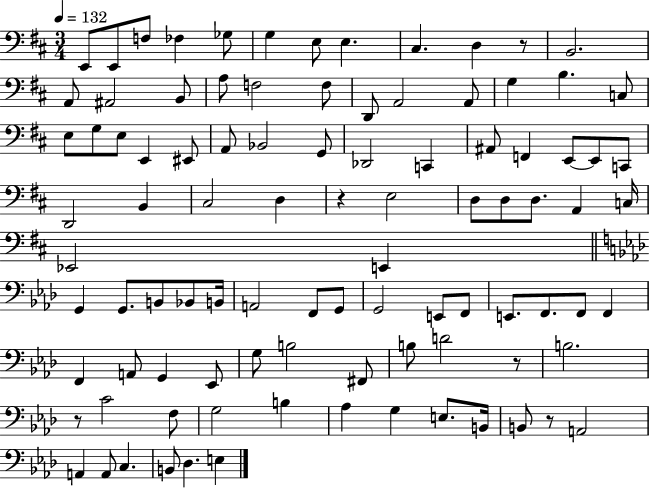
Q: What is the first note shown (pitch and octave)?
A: E2